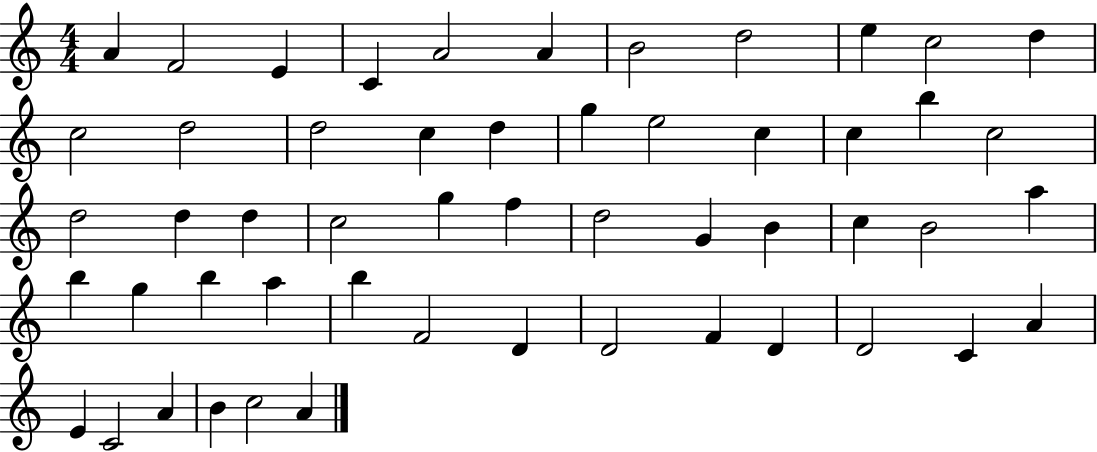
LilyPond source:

{
  \clef treble
  \numericTimeSignature
  \time 4/4
  \key c \major
  a'4 f'2 e'4 | c'4 a'2 a'4 | b'2 d''2 | e''4 c''2 d''4 | \break c''2 d''2 | d''2 c''4 d''4 | g''4 e''2 c''4 | c''4 b''4 c''2 | \break d''2 d''4 d''4 | c''2 g''4 f''4 | d''2 g'4 b'4 | c''4 b'2 a''4 | \break b''4 g''4 b''4 a''4 | b''4 f'2 d'4 | d'2 f'4 d'4 | d'2 c'4 a'4 | \break e'4 c'2 a'4 | b'4 c''2 a'4 | \bar "|."
}